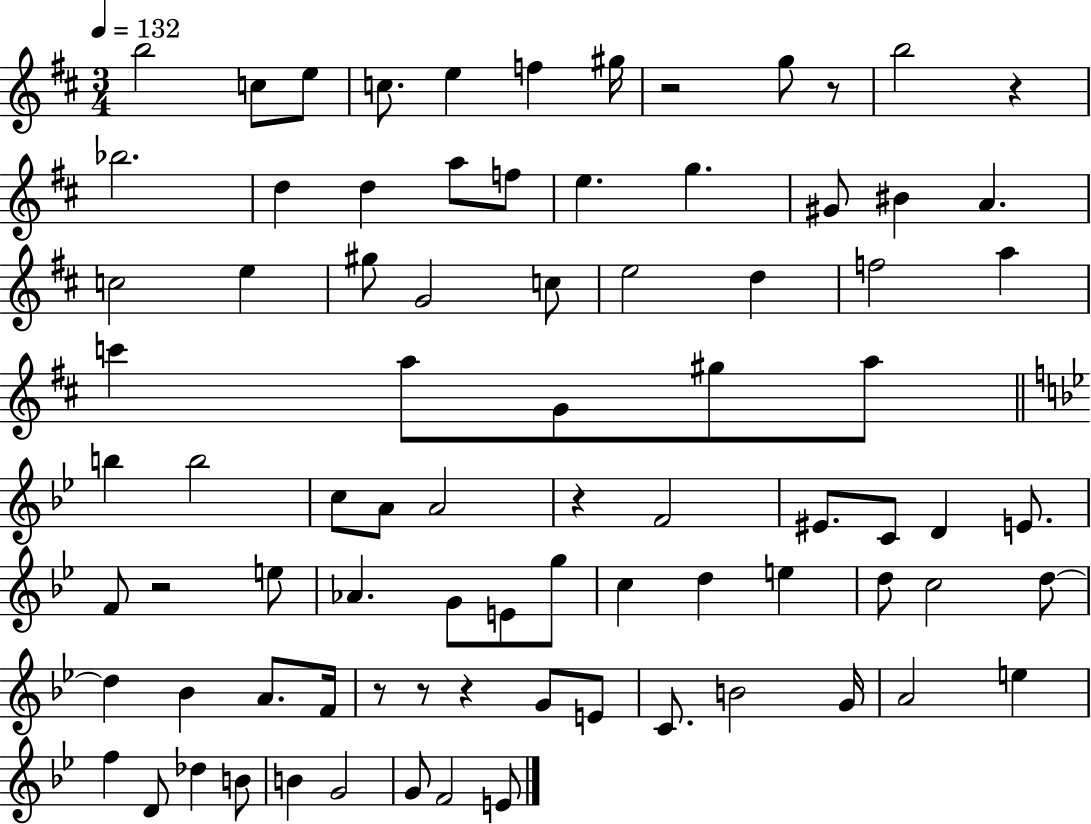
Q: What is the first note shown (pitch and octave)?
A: B5